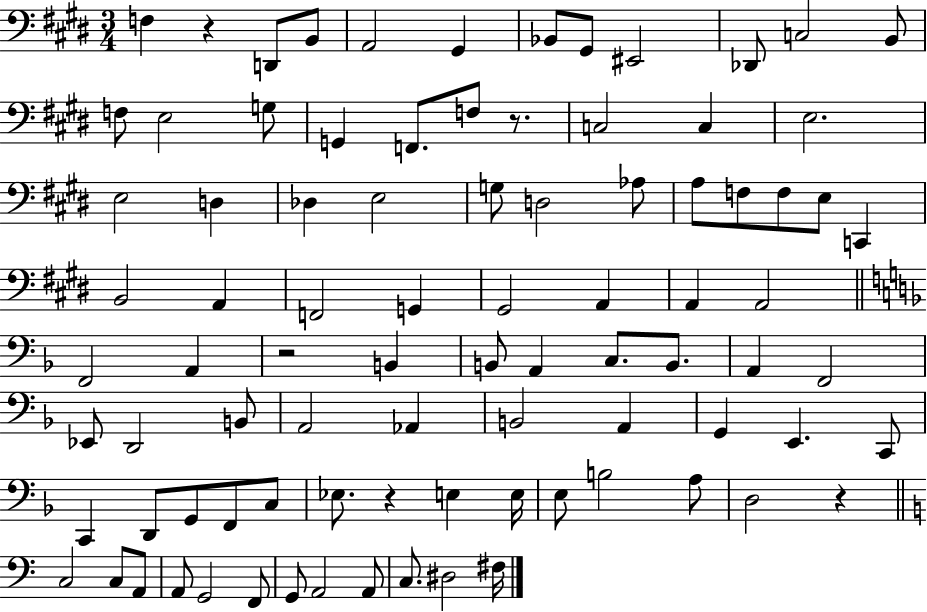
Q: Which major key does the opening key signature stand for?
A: E major